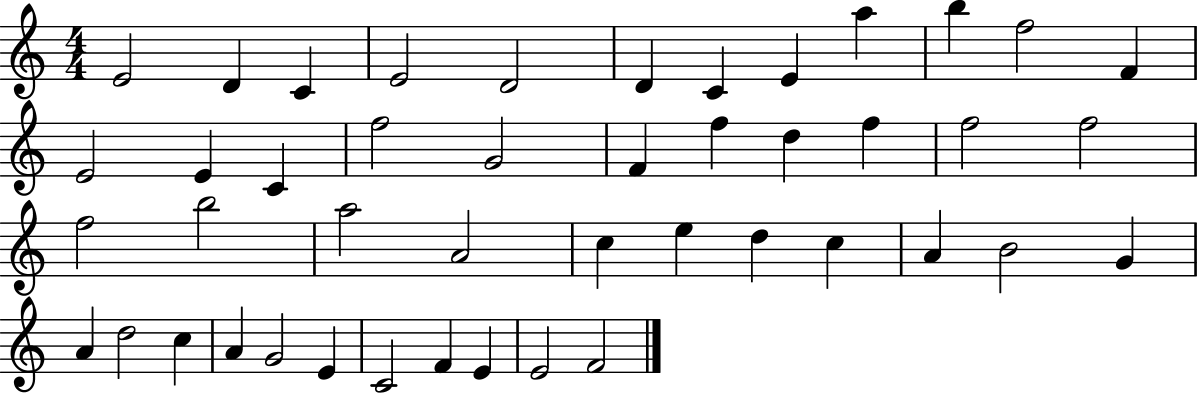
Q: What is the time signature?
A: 4/4